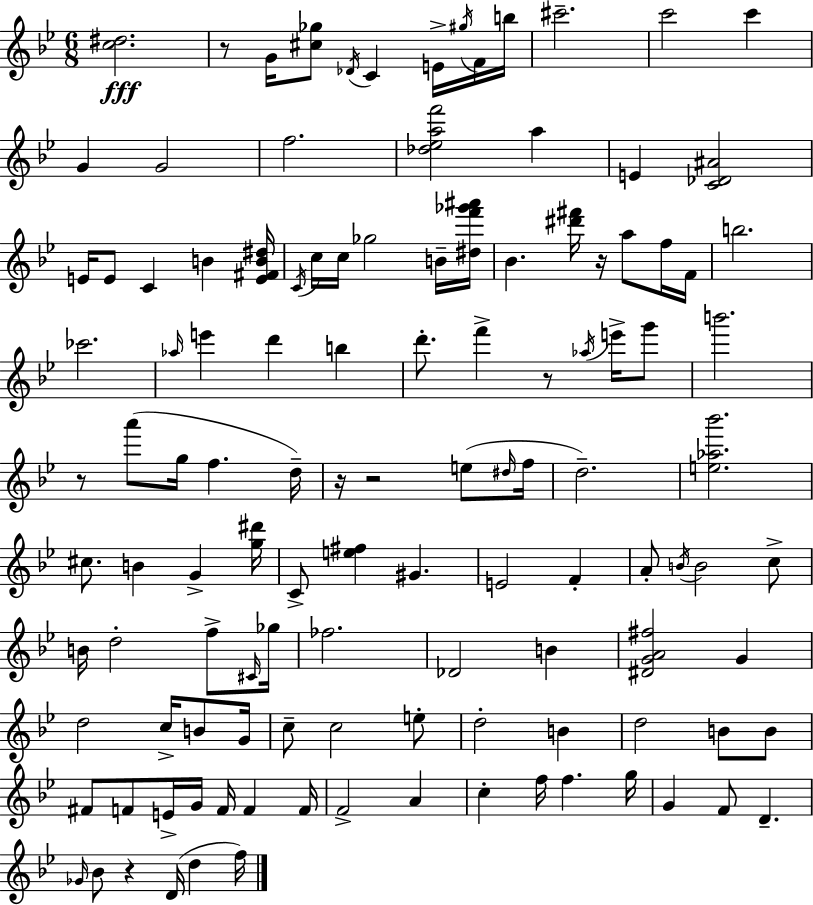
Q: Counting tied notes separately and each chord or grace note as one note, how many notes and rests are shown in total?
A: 119